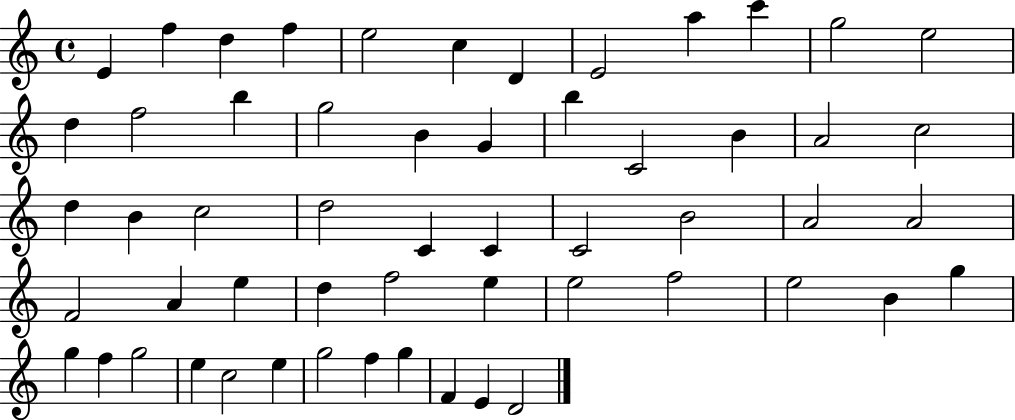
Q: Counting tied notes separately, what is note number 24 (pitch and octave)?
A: D5